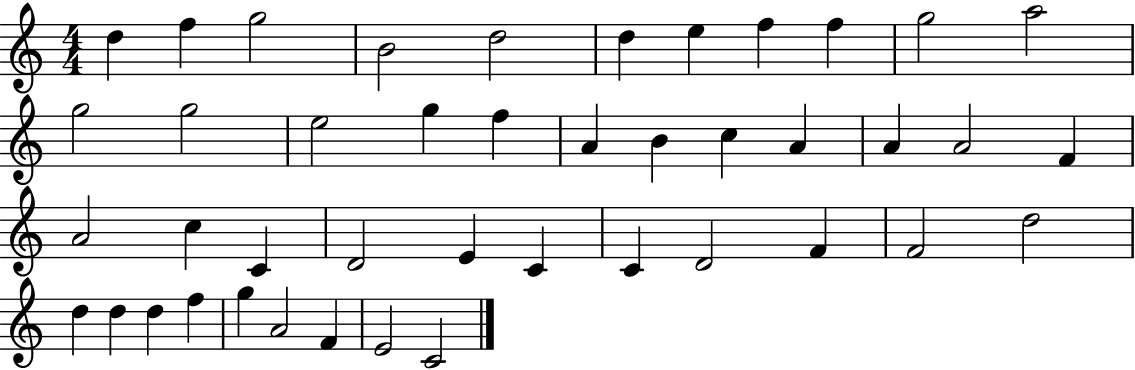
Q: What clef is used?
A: treble